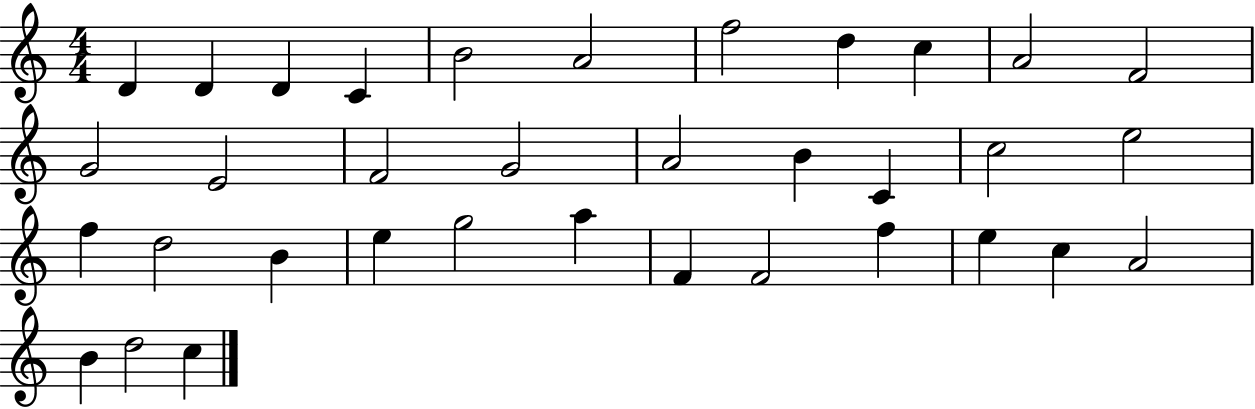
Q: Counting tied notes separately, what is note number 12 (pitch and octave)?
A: G4